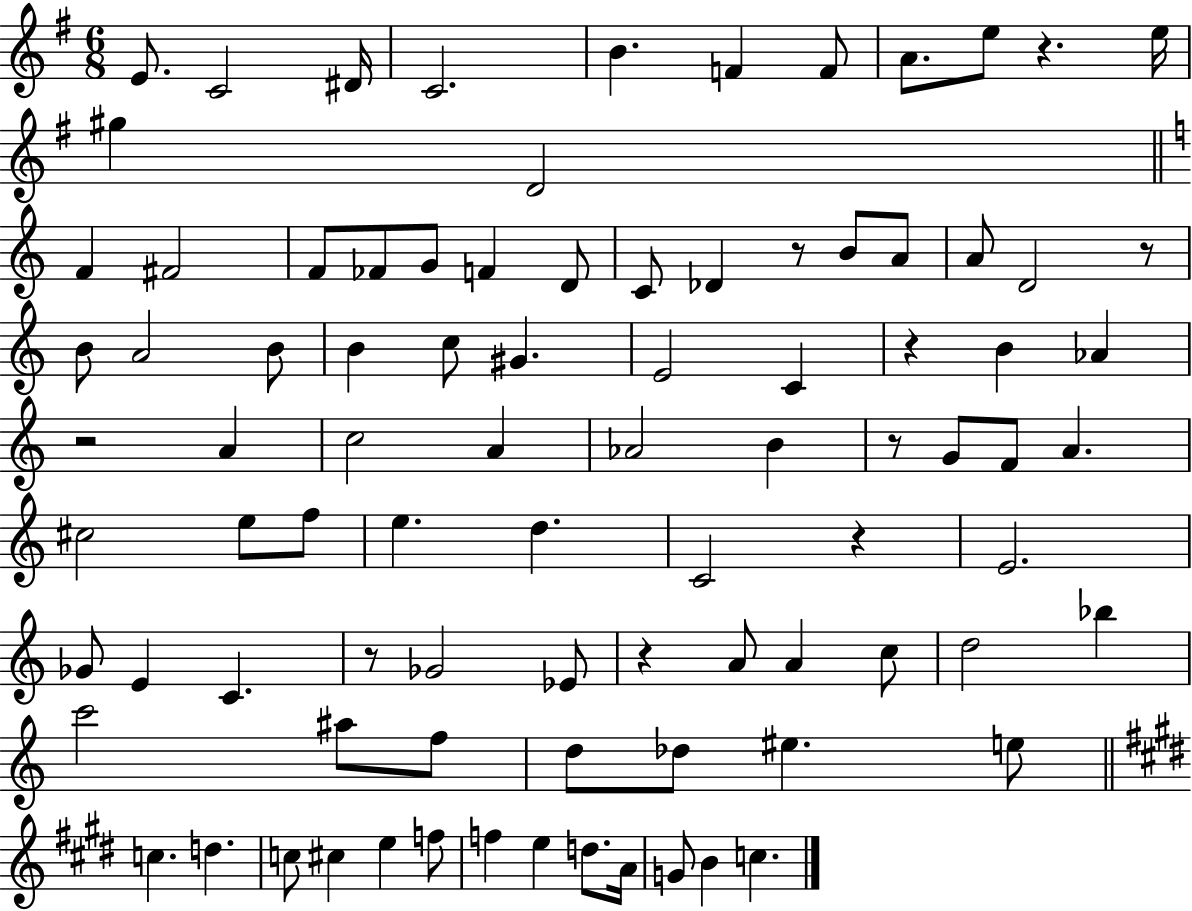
E4/e. C4/h D#4/s C4/h. B4/q. F4/q F4/e A4/e. E5/e R/q. E5/s G#5/q D4/h F4/q F#4/h F4/e Fb4/e G4/e F4/q D4/e C4/e Db4/q R/e B4/e A4/e A4/e D4/h R/e B4/e A4/h B4/e B4/q C5/e G#4/q. E4/h C4/q R/q B4/q Ab4/q R/h A4/q C5/h A4/q Ab4/h B4/q R/e G4/e F4/e A4/q. C#5/h E5/e F5/e E5/q. D5/q. C4/h R/q E4/h. Gb4/e E4/q C4/q. R/e Gb4/h Eb4/e R/q A4/e A4/q C5/e D5/h Bb5/q C6/h A#5/e F5/e D5/e Db5/e E#5/q. E5/e C5/q. D5/q. C5/e C#5/q E5/q F5/e F5/q E5/q D5/e. A4/s G4/e B4/q C5/q.